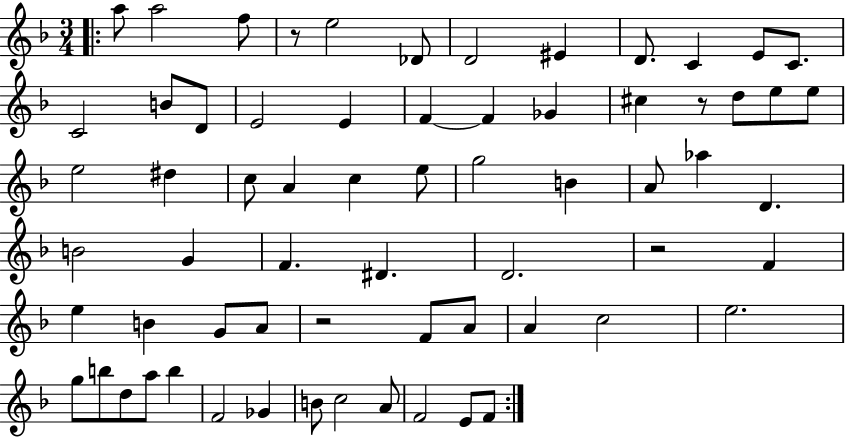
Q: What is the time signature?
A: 3/4